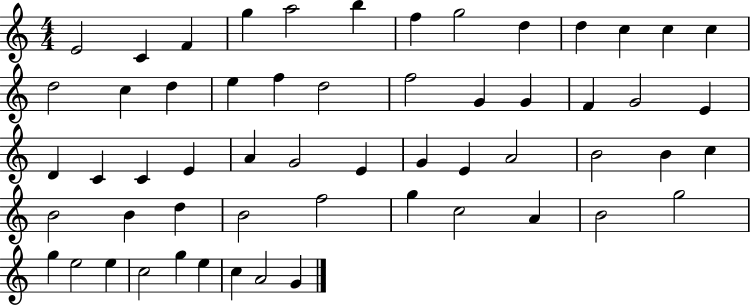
{
  \clef treble
  \numericTimeSignature
  \time 4/4
  \key c \major
  e'2 c'4 f'4 | g''4 a''2 b''4 | f''4 g''2 d''4 | d''4 c''4 c''4 c''4 | \break d''2 c''4 d''4 | e''4 f''4 d''2 | f''2 g'4 g'4 | f'4 g'2 e'4 | \break d'4 c'4 c'4 e'4 | a'4 g'2 e'4 | g'4 e'4 a'2 | b'2 b'4 c''4 | \break b'2 b'4 d''4 | b'2 f''2 | g''4 c''2 a'4 | b'2 g''2 | \break g''4 e''2 e''4 | c''2 g''4 e''4 | c''4 a'2 g'4 | \bar "|."
}